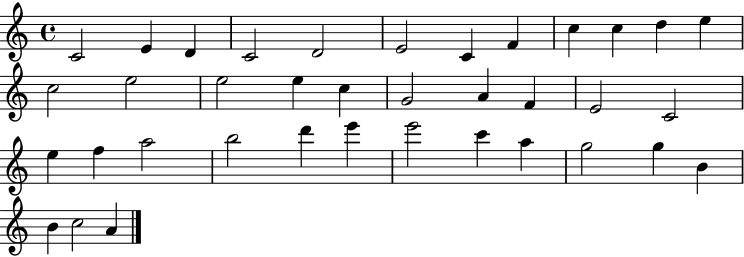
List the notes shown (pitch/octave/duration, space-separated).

C4/h E4/q D4/q C4/h D4/h E4/h C4/q F4/q C5/q C5/q D5/q E5/q C5/h E5/h E5/h E5/q C5/q G4/h A4/q F4/q E4/h C4/h E5/q F5/q A5/h B5/h D6/q E6/q E6/h C6/q A5/q G5/h G5/q B4/q B4/q C5/h A4/q